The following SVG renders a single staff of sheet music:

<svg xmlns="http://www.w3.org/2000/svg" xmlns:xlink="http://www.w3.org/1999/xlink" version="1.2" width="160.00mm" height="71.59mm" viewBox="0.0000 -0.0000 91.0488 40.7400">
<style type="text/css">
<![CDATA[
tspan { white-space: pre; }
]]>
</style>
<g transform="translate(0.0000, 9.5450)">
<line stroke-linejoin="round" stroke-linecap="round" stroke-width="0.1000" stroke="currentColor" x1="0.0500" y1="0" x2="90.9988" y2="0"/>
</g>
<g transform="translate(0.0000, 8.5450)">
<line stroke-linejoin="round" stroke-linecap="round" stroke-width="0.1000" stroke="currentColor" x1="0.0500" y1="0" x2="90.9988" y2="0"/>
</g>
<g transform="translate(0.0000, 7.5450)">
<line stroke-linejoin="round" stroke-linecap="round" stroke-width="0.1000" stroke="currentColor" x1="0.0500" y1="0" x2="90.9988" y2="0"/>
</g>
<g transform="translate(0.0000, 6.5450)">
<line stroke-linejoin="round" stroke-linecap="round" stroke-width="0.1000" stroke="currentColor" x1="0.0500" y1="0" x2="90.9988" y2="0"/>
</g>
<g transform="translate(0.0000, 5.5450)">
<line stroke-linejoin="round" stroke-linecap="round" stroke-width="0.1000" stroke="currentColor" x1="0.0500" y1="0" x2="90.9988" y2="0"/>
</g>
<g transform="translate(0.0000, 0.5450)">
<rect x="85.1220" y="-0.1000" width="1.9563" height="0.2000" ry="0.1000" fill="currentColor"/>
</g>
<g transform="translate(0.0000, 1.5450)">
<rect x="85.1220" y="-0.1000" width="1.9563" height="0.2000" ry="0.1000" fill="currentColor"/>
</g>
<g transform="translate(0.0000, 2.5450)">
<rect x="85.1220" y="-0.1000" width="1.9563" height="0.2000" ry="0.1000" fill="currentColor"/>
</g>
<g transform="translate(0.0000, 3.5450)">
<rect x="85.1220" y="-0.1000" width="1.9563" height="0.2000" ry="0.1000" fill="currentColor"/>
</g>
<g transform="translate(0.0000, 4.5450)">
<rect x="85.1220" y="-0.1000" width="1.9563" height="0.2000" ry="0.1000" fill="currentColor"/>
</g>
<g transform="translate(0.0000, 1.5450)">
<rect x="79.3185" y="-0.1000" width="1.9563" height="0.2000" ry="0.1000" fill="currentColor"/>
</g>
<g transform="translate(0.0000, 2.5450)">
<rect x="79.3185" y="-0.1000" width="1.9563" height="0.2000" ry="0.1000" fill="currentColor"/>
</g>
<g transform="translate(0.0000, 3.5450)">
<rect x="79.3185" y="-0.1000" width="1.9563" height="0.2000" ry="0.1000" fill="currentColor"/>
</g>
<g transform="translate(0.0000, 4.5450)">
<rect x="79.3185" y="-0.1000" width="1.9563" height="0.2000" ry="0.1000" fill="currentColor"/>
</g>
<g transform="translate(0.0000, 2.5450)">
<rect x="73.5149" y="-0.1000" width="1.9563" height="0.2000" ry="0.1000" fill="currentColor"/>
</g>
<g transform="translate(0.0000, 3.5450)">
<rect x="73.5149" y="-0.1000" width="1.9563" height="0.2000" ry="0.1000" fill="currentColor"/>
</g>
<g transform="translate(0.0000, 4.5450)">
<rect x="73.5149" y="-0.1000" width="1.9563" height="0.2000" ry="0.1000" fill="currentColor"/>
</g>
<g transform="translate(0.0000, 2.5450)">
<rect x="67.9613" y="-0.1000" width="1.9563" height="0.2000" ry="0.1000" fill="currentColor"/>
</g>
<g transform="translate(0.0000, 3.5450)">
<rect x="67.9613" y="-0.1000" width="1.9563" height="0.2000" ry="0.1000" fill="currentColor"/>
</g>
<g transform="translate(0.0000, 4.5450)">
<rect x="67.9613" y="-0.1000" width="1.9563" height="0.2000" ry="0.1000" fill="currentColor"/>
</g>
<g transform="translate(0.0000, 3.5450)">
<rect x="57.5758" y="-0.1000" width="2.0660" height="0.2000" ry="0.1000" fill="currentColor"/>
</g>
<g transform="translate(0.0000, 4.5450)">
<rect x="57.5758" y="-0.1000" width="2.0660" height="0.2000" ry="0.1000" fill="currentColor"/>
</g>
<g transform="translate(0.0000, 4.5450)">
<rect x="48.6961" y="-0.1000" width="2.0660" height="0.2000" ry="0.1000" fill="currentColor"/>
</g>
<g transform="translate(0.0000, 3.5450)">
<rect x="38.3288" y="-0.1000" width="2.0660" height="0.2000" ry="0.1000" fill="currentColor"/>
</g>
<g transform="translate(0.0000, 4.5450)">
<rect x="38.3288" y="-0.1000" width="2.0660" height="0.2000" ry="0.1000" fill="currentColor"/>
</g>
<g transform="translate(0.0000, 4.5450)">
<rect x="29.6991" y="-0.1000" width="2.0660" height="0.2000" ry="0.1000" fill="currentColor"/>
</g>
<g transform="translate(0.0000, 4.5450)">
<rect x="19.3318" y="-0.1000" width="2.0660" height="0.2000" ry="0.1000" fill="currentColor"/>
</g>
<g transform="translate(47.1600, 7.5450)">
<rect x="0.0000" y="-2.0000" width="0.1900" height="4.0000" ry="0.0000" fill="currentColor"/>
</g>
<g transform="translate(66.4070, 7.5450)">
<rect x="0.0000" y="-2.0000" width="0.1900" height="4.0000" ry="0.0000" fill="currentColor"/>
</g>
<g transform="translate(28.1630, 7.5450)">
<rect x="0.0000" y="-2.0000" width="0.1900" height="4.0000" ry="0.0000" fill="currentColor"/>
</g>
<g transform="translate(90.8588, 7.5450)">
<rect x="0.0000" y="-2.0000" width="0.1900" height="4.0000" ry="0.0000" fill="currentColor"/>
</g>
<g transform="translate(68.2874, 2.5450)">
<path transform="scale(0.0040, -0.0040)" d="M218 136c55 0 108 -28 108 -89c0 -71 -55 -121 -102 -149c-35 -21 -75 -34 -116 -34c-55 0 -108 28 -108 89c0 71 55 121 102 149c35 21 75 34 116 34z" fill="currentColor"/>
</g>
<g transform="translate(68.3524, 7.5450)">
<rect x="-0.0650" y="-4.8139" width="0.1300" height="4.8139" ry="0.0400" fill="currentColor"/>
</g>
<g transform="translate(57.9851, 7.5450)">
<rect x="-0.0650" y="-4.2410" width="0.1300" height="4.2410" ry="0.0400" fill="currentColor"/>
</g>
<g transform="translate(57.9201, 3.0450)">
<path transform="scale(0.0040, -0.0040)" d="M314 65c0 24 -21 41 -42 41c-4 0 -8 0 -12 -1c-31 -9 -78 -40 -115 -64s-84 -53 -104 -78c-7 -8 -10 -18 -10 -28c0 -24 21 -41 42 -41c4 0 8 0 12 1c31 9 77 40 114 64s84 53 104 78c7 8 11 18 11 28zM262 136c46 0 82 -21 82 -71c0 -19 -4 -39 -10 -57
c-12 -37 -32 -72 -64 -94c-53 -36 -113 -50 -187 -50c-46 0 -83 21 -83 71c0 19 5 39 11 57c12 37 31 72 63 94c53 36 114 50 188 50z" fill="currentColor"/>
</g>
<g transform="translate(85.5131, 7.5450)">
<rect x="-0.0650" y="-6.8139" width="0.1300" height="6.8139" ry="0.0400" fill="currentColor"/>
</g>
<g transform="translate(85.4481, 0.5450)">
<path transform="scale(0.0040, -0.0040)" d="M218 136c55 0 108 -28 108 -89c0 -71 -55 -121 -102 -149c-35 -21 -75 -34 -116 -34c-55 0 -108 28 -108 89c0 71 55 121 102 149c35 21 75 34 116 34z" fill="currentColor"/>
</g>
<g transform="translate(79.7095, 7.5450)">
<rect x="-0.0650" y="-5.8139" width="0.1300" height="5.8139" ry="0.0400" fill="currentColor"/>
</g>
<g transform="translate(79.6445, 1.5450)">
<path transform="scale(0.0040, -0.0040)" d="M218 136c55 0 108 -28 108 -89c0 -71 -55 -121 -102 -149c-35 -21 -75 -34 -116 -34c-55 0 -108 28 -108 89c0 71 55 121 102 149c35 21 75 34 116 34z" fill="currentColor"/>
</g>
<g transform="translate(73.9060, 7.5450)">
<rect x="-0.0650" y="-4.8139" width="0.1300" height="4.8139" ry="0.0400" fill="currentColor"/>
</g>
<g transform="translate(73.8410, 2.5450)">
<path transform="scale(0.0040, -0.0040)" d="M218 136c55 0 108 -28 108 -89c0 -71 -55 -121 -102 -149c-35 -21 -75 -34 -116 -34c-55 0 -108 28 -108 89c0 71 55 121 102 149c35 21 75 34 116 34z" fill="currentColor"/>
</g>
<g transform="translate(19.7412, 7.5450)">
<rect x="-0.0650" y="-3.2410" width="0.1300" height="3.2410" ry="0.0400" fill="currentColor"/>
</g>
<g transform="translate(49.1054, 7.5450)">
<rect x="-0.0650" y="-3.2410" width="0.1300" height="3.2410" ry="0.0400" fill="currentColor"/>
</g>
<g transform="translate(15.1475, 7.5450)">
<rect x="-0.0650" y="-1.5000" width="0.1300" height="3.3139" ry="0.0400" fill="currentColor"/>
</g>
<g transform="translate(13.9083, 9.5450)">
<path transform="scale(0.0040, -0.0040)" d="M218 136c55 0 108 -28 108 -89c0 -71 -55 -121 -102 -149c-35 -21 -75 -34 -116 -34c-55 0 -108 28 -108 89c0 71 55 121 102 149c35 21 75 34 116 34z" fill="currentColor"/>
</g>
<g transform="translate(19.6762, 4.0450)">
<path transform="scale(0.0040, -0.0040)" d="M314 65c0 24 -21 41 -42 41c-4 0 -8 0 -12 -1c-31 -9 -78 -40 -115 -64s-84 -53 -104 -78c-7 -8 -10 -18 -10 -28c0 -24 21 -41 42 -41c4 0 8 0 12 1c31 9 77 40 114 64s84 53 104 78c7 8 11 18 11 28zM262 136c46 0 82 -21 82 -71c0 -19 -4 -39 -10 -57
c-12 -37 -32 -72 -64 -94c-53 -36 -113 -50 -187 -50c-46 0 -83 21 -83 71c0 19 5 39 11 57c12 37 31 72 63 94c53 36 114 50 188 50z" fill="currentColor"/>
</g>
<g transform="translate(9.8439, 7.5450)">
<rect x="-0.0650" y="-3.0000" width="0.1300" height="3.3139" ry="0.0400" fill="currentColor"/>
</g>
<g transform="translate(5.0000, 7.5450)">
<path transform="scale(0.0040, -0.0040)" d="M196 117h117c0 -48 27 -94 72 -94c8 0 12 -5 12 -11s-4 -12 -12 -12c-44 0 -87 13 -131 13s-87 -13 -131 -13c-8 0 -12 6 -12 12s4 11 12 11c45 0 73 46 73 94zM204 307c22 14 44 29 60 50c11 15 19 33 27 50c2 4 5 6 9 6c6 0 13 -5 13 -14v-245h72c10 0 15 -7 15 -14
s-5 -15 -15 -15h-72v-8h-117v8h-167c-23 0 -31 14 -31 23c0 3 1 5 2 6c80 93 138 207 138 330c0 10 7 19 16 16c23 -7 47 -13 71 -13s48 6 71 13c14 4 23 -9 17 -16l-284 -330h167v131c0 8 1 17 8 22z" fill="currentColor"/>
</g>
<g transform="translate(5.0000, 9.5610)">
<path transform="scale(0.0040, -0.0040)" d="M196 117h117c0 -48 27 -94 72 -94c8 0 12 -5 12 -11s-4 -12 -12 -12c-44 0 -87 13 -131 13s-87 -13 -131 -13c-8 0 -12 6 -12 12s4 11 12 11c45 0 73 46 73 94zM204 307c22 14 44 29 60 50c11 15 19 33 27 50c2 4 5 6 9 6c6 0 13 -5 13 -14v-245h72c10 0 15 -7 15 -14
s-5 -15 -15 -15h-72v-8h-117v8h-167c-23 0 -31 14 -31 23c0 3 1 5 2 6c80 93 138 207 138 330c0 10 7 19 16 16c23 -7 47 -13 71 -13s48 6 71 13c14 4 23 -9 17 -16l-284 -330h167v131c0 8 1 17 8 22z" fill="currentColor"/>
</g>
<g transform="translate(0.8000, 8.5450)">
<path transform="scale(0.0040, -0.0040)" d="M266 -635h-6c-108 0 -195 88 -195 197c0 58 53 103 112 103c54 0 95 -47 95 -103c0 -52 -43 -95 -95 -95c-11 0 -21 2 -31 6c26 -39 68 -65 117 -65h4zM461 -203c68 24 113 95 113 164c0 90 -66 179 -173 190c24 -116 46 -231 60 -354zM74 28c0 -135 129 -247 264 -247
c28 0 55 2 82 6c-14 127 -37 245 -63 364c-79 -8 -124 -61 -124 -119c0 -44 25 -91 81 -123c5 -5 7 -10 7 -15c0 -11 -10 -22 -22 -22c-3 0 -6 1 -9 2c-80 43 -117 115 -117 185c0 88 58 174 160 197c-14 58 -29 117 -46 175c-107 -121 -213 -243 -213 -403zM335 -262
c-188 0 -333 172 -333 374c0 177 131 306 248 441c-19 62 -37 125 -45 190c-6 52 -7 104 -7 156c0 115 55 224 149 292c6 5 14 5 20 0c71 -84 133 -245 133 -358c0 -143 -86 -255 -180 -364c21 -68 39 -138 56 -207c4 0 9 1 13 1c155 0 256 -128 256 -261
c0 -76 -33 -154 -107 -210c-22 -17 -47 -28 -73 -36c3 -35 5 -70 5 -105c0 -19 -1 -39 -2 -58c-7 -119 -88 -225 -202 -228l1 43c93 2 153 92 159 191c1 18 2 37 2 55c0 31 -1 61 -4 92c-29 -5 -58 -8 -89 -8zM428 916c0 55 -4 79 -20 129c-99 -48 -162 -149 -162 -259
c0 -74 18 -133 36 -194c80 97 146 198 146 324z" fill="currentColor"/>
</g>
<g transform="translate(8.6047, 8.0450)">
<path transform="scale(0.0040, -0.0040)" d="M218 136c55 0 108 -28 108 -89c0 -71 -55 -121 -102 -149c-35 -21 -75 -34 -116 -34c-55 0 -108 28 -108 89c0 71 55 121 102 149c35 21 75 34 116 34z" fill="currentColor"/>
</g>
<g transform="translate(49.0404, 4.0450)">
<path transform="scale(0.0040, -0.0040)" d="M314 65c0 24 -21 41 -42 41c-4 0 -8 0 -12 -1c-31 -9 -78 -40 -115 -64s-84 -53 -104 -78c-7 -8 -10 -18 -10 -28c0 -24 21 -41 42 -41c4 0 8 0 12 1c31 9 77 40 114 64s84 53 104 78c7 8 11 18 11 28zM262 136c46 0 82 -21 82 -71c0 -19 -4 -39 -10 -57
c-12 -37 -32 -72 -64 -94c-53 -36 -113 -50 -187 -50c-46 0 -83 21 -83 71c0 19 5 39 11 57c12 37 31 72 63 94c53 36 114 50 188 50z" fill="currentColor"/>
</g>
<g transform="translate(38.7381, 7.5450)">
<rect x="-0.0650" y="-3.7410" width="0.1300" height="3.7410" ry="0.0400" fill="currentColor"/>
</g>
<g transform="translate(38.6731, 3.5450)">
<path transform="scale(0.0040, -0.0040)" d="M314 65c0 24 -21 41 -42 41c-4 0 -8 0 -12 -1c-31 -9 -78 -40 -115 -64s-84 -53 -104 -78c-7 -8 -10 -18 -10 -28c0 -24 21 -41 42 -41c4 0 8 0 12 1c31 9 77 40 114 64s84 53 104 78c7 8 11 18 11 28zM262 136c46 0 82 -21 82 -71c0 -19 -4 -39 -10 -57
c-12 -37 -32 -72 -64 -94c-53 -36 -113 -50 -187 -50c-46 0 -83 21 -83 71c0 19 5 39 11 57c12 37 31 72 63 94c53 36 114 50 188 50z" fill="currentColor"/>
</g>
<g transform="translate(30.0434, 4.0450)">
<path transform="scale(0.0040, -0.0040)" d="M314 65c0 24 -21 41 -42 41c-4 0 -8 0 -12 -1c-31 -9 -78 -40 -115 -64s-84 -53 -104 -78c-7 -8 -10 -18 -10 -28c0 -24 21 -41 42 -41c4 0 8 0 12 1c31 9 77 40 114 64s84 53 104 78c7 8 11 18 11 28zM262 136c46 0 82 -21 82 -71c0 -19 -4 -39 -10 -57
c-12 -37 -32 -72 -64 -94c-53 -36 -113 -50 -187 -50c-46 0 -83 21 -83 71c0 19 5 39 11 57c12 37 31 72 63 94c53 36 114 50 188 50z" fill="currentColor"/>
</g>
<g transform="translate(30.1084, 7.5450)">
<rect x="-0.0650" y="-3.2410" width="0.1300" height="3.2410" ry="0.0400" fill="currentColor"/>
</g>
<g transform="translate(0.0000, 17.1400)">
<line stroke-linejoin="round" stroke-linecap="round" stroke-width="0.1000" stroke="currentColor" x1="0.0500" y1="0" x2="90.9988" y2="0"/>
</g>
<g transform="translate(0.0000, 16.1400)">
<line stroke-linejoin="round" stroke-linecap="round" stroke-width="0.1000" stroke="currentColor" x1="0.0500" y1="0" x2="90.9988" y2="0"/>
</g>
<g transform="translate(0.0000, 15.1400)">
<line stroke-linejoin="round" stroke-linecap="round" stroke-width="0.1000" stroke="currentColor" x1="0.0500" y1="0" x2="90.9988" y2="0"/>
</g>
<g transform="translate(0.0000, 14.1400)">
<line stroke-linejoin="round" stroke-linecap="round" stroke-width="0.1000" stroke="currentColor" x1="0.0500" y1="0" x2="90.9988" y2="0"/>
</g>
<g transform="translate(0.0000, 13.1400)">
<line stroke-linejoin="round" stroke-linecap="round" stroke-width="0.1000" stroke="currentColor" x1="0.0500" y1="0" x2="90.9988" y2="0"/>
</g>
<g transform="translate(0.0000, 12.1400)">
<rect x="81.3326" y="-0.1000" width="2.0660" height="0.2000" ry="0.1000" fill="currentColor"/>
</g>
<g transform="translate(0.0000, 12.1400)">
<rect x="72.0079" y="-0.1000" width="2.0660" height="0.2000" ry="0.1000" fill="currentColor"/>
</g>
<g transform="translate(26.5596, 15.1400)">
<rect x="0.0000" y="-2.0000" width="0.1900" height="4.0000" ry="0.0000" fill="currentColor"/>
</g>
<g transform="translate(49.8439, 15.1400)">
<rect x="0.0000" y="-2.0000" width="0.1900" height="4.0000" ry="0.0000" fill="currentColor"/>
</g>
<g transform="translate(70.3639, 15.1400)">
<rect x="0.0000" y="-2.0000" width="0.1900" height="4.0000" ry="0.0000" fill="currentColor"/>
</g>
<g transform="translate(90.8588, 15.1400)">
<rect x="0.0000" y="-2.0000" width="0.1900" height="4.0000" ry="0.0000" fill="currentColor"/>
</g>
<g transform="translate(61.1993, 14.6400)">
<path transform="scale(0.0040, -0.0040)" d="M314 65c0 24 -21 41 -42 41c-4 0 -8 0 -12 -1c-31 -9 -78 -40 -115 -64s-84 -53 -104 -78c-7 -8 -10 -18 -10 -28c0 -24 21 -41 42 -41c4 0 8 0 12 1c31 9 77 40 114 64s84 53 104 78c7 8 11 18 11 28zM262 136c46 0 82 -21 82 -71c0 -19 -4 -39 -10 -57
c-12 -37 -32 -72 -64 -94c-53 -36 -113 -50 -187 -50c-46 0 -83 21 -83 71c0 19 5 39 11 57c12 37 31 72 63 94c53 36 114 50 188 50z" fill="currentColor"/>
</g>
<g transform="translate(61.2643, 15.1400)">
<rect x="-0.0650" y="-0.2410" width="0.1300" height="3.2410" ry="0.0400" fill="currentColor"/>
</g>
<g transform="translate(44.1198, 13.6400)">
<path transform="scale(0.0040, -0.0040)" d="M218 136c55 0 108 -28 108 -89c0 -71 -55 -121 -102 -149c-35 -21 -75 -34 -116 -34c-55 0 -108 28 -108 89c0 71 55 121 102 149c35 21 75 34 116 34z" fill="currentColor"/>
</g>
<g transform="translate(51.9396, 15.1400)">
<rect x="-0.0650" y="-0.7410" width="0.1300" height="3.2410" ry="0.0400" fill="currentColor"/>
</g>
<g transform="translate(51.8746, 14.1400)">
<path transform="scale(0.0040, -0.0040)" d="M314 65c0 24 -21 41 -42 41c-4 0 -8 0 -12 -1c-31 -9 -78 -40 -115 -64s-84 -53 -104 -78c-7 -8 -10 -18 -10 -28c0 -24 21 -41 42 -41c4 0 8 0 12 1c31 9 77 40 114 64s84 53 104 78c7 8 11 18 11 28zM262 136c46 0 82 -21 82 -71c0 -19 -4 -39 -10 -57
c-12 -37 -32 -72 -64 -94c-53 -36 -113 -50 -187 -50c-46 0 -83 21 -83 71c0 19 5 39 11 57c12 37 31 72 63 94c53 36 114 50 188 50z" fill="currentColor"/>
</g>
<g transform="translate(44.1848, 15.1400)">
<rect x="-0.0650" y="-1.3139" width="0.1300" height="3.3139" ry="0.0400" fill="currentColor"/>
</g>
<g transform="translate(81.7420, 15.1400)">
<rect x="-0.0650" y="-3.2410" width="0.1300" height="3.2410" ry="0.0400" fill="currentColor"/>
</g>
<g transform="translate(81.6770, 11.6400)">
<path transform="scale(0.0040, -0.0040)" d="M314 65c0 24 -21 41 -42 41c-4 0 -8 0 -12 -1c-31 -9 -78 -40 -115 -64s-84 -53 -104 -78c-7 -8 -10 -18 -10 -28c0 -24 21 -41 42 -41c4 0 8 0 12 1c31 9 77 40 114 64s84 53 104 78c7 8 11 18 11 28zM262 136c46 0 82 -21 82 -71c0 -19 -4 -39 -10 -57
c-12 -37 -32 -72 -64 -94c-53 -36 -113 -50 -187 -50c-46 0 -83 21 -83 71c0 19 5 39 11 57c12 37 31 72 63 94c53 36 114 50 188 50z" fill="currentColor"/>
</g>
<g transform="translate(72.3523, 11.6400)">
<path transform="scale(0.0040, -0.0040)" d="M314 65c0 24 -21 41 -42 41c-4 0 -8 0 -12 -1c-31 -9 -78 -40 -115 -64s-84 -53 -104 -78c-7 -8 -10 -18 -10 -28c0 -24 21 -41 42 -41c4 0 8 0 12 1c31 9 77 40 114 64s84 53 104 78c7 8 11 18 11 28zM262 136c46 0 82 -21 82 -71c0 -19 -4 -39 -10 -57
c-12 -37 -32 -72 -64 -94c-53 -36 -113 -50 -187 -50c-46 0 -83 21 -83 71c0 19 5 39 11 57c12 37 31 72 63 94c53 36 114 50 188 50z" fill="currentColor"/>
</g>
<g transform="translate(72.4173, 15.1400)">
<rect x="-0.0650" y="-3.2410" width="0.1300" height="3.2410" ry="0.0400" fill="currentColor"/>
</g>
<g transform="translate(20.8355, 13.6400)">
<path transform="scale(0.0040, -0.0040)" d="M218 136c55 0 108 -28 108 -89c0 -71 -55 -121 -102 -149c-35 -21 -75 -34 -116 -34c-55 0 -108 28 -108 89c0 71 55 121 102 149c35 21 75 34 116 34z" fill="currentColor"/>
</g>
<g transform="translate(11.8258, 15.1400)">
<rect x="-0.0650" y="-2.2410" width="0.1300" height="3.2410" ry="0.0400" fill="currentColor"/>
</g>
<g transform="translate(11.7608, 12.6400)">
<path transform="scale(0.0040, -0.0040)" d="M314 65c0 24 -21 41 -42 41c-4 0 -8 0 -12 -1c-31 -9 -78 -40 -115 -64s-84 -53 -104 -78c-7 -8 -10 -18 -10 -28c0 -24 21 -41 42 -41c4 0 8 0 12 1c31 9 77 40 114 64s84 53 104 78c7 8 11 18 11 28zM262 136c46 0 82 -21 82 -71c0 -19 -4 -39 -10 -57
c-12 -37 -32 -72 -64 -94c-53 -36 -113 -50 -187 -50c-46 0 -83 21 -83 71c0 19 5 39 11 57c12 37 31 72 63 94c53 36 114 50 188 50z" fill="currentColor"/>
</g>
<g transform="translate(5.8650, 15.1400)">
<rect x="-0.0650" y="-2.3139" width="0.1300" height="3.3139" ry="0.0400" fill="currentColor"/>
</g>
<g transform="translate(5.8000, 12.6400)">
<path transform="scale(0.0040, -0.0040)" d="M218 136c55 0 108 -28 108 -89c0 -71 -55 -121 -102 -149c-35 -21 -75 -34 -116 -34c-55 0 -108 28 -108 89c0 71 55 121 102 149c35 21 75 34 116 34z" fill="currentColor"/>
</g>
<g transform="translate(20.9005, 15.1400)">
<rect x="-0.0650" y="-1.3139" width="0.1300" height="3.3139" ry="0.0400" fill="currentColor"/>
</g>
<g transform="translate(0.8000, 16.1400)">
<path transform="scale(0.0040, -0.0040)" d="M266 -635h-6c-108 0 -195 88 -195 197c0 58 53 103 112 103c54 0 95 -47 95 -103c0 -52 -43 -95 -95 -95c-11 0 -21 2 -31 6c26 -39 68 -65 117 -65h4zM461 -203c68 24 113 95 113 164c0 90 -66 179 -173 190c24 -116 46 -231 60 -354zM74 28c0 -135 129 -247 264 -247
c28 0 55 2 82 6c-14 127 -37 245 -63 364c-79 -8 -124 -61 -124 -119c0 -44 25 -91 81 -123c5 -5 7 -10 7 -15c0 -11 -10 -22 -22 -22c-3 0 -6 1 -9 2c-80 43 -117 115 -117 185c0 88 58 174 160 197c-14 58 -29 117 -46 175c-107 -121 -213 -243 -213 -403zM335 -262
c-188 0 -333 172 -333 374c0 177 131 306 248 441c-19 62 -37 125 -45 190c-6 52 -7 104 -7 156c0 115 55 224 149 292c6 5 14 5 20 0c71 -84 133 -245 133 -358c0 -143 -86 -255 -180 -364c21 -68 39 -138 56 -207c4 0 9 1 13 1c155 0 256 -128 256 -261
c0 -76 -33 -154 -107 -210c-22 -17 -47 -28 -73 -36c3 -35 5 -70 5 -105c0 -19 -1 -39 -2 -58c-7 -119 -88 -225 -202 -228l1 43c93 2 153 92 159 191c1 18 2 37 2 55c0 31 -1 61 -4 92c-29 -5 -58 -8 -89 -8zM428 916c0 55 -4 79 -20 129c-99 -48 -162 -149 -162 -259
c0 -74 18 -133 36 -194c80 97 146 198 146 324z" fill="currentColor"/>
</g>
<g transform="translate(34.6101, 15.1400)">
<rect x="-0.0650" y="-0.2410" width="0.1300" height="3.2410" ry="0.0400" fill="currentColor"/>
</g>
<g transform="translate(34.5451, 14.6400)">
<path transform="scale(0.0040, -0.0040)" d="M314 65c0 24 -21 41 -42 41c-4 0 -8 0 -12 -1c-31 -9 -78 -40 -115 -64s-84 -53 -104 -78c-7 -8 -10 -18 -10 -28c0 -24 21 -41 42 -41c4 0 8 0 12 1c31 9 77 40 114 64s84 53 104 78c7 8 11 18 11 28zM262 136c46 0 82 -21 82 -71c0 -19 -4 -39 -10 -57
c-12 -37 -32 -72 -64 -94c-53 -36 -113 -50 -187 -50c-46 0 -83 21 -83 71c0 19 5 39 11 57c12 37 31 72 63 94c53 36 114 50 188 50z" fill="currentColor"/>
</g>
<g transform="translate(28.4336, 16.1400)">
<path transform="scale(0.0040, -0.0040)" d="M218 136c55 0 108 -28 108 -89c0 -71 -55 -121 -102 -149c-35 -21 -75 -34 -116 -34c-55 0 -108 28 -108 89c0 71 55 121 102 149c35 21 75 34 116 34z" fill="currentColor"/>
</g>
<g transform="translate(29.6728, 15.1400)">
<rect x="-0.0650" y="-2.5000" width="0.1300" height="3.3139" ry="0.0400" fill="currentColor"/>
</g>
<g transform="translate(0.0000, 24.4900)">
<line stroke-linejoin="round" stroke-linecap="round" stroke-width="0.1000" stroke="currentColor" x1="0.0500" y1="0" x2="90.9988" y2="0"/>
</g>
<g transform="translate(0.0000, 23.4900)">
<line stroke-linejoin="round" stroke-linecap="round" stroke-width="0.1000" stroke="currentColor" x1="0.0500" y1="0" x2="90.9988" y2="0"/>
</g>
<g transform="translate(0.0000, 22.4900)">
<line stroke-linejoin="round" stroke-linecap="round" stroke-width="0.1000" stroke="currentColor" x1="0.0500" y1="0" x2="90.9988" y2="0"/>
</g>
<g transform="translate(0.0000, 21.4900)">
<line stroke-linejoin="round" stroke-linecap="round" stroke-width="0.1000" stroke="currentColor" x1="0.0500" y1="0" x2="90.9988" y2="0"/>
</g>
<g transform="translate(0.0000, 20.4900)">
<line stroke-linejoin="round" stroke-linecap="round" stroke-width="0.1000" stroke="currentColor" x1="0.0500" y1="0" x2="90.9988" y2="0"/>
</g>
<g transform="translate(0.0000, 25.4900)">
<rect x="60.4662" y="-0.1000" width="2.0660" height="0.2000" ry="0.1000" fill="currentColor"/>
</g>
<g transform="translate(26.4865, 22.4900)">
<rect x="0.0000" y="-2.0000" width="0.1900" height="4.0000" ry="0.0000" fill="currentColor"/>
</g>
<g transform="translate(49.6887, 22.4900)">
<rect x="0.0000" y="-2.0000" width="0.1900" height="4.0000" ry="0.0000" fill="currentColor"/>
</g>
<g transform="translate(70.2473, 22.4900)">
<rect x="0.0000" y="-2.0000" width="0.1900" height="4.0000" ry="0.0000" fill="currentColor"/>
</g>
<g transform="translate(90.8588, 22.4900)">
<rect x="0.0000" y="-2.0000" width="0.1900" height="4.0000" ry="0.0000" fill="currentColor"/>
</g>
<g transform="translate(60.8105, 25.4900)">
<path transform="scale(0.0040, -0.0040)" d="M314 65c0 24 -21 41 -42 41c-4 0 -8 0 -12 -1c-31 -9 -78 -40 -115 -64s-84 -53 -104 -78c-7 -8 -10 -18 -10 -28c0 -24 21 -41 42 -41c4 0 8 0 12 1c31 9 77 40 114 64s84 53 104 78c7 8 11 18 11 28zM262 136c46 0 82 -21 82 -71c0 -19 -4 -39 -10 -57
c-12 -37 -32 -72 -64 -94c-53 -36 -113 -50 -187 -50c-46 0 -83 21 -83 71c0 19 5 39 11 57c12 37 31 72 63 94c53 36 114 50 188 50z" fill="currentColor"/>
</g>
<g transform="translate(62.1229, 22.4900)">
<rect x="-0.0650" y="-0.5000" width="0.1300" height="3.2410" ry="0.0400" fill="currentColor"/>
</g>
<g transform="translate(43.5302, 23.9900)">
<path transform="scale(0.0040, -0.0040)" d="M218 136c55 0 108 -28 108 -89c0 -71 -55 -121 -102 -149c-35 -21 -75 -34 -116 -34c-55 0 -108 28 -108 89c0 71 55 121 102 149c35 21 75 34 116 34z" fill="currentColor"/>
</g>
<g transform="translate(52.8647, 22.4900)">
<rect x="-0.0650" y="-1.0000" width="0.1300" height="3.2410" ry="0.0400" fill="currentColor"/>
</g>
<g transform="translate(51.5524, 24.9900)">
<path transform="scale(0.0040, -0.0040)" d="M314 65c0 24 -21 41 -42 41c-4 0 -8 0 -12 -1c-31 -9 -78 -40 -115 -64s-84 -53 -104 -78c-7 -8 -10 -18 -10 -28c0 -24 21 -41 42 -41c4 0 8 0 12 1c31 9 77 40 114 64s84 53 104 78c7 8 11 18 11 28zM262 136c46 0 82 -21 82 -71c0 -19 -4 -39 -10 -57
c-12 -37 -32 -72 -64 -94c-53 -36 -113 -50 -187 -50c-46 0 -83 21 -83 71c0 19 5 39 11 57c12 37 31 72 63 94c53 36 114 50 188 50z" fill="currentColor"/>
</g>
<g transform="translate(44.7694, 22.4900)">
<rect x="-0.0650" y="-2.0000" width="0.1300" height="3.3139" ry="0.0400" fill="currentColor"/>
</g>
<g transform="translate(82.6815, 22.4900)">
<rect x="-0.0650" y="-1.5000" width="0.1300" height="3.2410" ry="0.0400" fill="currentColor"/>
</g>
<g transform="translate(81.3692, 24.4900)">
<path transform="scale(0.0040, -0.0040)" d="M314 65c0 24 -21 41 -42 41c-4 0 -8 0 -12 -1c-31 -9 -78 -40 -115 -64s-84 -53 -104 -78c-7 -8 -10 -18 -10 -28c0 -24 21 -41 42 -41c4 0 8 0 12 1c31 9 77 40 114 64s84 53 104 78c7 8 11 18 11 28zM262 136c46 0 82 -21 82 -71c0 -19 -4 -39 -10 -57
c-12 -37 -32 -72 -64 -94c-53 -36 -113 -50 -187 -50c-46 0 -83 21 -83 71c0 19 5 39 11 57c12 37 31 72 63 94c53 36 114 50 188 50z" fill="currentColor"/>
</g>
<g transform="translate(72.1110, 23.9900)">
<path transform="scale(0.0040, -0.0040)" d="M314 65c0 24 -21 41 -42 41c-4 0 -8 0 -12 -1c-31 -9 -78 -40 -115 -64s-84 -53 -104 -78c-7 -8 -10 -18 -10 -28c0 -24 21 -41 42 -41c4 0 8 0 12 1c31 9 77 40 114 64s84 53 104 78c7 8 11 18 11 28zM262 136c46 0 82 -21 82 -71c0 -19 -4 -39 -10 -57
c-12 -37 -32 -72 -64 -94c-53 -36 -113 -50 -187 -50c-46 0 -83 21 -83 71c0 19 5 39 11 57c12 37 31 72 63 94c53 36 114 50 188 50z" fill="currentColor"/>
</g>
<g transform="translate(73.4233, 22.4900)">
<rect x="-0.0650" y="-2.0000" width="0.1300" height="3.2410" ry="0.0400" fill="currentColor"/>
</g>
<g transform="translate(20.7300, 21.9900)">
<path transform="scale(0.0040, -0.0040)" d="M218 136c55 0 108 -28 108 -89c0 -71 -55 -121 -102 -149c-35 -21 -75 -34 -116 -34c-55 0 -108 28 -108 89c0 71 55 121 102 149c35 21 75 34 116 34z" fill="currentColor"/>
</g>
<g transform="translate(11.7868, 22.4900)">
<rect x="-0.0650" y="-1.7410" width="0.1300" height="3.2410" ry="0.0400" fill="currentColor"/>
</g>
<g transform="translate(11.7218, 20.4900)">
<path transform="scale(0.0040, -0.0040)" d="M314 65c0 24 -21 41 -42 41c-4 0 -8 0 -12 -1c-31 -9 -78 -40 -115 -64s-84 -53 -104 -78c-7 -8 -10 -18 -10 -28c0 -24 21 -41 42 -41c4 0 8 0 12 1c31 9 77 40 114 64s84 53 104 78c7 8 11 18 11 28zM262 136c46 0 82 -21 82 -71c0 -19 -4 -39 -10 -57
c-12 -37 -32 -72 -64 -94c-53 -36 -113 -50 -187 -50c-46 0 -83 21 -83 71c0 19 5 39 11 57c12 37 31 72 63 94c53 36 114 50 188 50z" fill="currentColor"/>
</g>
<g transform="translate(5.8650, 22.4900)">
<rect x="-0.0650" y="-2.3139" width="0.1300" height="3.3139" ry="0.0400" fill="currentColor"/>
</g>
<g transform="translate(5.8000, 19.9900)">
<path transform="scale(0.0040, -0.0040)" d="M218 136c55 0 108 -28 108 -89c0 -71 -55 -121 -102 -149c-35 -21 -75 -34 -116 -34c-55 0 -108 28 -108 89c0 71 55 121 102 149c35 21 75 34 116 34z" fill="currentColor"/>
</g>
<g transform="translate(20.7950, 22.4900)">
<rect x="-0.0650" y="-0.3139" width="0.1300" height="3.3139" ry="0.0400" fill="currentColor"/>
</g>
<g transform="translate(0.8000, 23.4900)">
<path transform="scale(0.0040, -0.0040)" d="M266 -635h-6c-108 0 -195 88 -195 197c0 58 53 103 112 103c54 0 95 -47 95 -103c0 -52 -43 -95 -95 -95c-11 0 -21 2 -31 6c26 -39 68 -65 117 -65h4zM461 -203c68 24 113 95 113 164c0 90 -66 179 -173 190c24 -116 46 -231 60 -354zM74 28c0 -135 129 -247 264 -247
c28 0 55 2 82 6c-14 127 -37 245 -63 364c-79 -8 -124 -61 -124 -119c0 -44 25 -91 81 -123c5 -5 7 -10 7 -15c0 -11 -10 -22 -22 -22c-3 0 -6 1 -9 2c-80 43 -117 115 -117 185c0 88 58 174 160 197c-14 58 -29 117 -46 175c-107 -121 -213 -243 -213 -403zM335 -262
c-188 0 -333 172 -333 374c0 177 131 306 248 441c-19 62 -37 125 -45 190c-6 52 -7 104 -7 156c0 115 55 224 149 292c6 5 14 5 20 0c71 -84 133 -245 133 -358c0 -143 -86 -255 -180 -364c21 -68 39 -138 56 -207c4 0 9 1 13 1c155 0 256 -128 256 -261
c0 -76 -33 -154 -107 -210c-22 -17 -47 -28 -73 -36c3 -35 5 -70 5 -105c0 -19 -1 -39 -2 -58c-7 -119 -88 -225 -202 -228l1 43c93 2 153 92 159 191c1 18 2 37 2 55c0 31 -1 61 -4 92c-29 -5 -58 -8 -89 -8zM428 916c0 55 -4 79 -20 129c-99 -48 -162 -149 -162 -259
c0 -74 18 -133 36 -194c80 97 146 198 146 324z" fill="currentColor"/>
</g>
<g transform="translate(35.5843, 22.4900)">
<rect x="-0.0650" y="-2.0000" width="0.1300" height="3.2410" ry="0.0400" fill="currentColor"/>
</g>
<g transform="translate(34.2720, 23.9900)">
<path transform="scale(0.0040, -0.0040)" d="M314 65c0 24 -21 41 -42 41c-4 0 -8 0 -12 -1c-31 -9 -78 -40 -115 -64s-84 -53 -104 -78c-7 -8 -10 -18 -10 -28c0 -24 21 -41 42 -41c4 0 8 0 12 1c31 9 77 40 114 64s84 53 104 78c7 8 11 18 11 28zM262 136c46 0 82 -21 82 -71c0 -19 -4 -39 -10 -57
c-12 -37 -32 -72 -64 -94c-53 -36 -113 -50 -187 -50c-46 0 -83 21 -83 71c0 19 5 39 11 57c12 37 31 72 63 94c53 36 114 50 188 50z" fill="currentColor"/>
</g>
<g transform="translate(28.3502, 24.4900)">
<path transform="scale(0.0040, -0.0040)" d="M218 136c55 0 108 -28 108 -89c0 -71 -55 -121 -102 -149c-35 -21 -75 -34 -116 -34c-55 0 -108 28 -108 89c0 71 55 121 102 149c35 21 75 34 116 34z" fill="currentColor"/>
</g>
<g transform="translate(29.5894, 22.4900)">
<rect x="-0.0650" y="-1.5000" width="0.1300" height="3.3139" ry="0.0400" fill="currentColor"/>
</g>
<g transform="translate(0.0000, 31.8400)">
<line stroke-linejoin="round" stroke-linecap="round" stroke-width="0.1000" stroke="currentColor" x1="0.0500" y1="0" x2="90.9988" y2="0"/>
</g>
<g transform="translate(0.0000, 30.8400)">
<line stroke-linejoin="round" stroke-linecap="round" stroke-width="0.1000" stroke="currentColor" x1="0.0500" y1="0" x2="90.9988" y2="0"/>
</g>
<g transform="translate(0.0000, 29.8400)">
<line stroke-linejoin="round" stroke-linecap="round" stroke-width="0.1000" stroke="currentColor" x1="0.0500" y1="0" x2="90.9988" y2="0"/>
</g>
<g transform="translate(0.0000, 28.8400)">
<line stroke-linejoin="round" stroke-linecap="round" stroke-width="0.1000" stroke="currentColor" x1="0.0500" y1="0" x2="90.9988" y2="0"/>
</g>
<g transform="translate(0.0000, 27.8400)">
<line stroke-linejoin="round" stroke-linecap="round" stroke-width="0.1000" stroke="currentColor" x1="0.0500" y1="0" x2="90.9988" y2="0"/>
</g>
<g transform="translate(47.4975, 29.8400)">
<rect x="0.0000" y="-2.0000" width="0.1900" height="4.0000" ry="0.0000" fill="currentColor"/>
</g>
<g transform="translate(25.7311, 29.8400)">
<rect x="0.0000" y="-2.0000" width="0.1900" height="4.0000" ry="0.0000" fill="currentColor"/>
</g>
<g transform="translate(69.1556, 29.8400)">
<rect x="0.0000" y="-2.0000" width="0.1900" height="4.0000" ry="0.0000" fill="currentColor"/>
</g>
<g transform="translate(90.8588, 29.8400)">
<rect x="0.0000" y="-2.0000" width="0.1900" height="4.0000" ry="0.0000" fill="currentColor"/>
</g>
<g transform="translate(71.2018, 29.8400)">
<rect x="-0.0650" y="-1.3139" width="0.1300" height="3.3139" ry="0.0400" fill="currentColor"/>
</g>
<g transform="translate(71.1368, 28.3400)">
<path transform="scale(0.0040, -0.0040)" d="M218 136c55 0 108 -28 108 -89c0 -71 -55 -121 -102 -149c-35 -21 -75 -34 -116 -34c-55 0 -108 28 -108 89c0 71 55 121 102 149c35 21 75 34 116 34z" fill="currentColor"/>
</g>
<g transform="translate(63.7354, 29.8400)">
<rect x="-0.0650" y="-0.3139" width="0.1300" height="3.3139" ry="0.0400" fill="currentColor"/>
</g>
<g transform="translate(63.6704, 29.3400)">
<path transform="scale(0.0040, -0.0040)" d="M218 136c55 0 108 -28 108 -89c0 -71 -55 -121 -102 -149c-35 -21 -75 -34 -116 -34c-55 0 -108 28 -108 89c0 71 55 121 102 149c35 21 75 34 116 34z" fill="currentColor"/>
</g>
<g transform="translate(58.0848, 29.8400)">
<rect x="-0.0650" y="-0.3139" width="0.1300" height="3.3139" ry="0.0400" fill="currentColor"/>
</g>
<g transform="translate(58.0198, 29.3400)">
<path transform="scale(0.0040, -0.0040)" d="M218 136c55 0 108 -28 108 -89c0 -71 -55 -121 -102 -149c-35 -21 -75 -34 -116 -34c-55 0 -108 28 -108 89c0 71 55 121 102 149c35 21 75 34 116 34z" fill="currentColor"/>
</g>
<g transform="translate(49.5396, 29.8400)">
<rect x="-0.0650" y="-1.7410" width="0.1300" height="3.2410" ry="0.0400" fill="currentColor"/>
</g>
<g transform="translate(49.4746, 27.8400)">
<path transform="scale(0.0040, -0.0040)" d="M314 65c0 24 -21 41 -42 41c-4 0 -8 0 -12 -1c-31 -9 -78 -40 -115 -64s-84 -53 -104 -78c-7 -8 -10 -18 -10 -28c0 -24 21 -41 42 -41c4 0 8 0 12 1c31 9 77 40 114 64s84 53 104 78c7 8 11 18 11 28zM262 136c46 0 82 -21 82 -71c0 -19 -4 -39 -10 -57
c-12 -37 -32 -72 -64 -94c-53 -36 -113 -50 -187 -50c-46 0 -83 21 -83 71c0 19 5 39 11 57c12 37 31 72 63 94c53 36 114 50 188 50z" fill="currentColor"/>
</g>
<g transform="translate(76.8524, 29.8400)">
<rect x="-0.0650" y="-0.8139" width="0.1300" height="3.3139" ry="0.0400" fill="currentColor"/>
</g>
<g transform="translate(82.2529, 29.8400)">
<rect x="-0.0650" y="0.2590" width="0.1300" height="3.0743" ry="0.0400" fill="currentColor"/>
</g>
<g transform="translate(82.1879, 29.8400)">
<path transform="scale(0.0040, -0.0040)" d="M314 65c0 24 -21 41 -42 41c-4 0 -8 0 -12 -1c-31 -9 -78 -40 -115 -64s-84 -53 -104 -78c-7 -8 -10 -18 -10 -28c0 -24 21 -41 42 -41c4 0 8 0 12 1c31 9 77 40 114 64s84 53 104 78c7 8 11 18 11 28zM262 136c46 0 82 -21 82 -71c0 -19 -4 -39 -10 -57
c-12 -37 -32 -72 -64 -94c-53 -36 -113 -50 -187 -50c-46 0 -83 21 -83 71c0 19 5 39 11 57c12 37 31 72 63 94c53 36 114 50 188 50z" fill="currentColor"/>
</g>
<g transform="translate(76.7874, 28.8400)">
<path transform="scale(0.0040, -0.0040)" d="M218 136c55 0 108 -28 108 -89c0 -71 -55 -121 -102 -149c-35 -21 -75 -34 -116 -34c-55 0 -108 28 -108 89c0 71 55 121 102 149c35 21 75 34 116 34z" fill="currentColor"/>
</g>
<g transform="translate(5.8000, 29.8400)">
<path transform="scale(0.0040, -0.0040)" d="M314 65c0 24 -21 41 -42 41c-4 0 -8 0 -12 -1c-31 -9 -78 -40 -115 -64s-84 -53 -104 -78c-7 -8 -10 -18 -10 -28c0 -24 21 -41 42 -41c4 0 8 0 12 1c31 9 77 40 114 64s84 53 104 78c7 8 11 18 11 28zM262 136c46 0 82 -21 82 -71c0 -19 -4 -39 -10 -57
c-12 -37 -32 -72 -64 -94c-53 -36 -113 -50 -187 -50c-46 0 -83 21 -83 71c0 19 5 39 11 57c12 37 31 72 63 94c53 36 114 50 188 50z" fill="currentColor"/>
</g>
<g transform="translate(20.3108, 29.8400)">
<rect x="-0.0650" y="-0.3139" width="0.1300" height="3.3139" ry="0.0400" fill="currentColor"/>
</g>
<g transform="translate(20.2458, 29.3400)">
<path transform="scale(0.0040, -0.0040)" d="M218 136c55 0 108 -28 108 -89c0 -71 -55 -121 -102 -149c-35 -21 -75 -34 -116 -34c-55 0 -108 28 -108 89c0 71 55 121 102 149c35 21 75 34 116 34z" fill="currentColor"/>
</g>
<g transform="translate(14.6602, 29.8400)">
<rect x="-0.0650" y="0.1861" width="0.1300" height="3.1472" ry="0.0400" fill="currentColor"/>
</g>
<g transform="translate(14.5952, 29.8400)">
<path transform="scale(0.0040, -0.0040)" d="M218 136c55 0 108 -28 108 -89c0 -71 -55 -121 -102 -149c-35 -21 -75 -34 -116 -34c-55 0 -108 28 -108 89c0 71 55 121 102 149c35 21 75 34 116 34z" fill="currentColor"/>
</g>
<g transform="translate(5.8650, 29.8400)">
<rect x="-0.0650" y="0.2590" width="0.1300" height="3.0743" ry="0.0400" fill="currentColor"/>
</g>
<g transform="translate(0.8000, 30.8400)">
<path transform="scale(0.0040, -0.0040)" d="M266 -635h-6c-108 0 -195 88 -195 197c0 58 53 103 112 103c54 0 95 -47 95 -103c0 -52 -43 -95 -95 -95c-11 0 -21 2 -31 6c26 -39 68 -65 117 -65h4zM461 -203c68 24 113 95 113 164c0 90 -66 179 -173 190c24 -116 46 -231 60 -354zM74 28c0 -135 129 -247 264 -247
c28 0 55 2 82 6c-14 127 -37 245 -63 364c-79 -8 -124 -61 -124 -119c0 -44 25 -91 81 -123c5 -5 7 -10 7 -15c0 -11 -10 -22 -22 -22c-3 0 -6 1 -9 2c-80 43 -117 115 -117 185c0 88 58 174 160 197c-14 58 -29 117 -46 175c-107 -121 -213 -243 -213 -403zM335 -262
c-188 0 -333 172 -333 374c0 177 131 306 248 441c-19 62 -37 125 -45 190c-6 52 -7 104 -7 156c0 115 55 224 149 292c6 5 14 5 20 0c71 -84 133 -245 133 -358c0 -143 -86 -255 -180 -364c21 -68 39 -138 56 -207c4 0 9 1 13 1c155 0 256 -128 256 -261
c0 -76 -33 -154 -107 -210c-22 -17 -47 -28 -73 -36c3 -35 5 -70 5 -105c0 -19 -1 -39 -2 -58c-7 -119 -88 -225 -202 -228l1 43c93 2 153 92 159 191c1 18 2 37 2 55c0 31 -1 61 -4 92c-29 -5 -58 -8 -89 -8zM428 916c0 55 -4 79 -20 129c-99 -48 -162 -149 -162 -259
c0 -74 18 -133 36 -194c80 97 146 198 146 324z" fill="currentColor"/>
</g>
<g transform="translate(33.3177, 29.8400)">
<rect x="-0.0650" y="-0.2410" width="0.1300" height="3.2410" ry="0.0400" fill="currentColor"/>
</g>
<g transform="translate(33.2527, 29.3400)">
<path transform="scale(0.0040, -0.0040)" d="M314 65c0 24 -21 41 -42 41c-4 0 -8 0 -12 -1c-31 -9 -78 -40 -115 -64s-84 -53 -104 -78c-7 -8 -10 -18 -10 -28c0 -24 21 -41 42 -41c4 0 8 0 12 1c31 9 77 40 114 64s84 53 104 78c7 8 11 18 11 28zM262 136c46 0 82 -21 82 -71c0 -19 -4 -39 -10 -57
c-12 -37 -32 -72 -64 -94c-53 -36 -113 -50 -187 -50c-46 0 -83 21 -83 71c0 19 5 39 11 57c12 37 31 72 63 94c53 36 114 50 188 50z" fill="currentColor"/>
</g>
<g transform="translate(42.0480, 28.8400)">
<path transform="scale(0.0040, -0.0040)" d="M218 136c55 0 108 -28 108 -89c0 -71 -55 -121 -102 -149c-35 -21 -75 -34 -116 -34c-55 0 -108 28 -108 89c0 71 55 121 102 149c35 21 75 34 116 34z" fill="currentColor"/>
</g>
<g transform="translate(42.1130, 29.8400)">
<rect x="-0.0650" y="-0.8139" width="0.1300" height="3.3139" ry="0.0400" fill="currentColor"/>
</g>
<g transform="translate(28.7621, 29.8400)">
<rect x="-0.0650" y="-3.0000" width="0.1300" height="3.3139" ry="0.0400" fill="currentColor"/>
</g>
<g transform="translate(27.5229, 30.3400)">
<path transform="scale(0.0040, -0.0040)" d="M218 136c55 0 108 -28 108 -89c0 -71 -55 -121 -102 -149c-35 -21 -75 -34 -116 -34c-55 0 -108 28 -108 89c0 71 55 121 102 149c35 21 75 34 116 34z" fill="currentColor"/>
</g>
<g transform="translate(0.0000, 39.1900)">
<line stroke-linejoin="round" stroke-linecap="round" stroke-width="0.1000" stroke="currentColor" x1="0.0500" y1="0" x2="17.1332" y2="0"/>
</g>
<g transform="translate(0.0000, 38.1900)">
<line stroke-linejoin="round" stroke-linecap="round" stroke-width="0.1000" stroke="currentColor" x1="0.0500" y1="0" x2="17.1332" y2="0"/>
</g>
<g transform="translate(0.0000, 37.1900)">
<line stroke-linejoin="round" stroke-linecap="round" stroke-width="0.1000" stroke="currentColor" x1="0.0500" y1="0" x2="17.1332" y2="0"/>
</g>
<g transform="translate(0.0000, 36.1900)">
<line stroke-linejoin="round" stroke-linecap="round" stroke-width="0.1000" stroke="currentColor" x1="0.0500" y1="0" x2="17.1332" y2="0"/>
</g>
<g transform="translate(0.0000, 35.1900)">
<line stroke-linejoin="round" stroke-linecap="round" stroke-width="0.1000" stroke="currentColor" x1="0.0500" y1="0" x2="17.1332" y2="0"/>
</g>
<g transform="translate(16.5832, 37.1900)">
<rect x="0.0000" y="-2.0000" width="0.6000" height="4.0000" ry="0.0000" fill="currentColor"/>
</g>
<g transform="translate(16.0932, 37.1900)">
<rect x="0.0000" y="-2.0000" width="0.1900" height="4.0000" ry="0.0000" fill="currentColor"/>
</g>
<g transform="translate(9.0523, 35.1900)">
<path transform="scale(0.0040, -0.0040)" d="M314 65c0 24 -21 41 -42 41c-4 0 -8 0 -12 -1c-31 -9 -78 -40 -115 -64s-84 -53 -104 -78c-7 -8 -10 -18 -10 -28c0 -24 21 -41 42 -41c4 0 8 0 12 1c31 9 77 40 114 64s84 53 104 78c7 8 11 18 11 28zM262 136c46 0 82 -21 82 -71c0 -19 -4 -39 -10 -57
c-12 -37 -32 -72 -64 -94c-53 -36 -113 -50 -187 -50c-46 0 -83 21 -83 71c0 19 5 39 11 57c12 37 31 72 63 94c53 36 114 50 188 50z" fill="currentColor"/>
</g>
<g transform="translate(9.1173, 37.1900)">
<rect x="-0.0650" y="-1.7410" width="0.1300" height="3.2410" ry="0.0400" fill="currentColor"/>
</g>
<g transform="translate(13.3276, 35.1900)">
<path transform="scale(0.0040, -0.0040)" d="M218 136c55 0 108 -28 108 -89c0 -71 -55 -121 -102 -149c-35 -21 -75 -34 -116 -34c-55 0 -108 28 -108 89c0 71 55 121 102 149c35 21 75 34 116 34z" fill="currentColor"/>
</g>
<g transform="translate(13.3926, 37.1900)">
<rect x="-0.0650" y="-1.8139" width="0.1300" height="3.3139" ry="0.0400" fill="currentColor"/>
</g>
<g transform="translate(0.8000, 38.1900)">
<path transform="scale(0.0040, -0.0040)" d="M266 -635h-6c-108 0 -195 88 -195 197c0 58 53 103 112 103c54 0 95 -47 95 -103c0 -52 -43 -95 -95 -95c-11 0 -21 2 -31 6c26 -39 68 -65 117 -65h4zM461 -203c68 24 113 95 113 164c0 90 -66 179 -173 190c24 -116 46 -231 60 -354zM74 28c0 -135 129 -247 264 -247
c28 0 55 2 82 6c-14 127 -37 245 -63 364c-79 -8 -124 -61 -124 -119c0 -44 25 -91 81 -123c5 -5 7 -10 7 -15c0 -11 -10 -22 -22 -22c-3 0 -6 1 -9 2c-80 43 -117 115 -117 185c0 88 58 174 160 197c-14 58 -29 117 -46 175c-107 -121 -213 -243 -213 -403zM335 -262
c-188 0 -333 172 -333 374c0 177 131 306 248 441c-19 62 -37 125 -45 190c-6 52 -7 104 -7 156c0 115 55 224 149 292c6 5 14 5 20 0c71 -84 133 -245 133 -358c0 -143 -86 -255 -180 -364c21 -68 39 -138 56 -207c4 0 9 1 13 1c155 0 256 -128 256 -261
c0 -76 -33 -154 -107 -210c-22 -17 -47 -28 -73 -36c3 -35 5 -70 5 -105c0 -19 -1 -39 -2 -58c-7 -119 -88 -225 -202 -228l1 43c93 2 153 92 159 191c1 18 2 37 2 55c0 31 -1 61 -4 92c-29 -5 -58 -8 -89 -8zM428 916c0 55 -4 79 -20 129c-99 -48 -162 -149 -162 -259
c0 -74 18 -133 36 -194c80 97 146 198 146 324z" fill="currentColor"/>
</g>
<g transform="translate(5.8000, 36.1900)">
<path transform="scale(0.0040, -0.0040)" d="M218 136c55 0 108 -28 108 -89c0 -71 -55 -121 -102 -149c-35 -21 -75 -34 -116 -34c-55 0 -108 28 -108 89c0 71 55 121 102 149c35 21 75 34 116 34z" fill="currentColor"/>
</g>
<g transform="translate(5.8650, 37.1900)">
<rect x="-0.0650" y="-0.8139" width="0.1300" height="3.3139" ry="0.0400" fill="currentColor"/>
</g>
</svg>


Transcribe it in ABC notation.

X:1
T:
M:4/4
L:1/8
K:C
A2 E2 b4 | b4 c'4 | b4 d'4 | e'2 e'2 g'2 b'2 |
g2 g4 e2 | G2 c4 e2 | d4 c4 | b4 b4 |
g2 f4 c2 | E2 F4 F2 | D4 C4 | F4 E4 |
B4 B2 c2 | A2 c4 d2 | f4 c2 c2 | e2 d2 B4 |
d2 f4 f2 |]